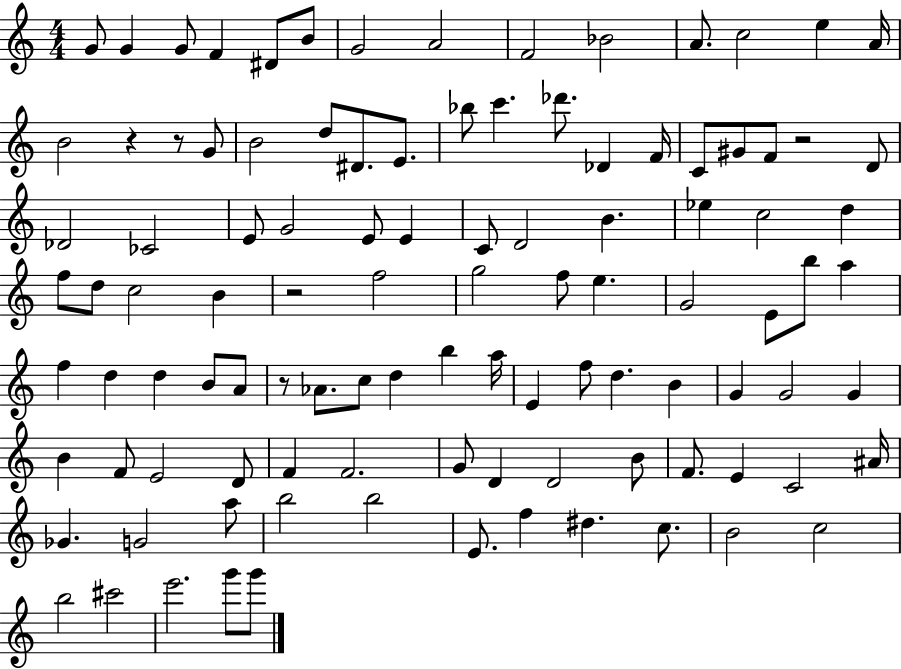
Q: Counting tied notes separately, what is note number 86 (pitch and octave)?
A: G4